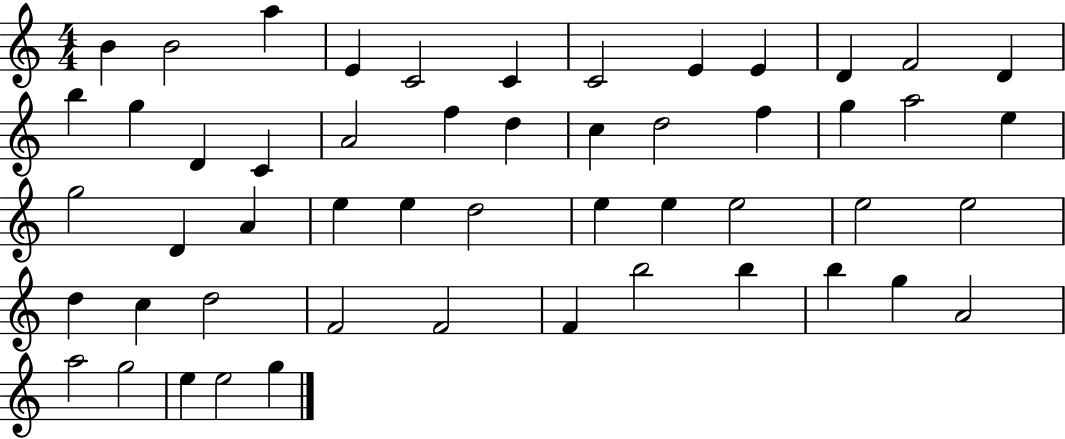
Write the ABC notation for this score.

X:1
T:
M:4/4
L:1/8
K:C
B2 B4 a2 | E2 C4 C2 | C4 E2 E2 | D2 F4 D2 |
b2 g2 D2 C2 | A4 f2 d2 | c2 d4 f2 | g2 a4 e2 |
g4 D2 A2 | e2 e2 d4 | e2 e2 e4 | e4 e4 |
d2 c2 d4 | F4 F4 | F2 b4 b2 | b2 g2 A4 |
a4 g4 | e2 e4 g2 |]